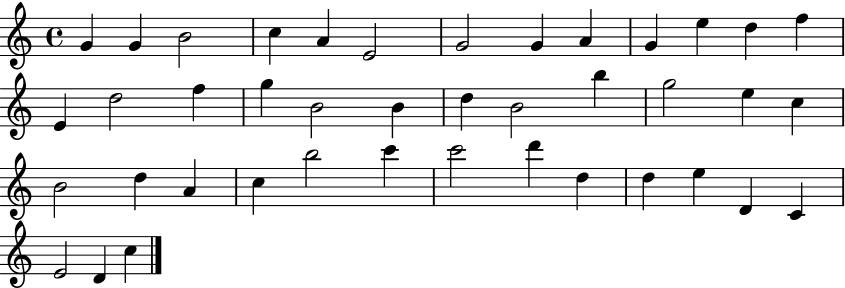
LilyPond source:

{
  \clef treble
  \time 4/4
  \defaultTimeSignature
  \key c \major
  g'4 g'4 b'2 | c''4 a'4 e'2 | g'2 g'4 a'4 | g'4 e''4 d''4 f''4 | \break e'4 d''2 f''4 | g''4 b'2 b'4 | d''4 b'2 b''4 | g''2 e''4 c''4 | \break b'2 d''4 a'4 | c''4 b''2 c'''4 | c'''2 d'''4 d''4 | d''4 e''4 d'4 c'4 | \break e'2 d'4 c''4 | \bar "|."
}